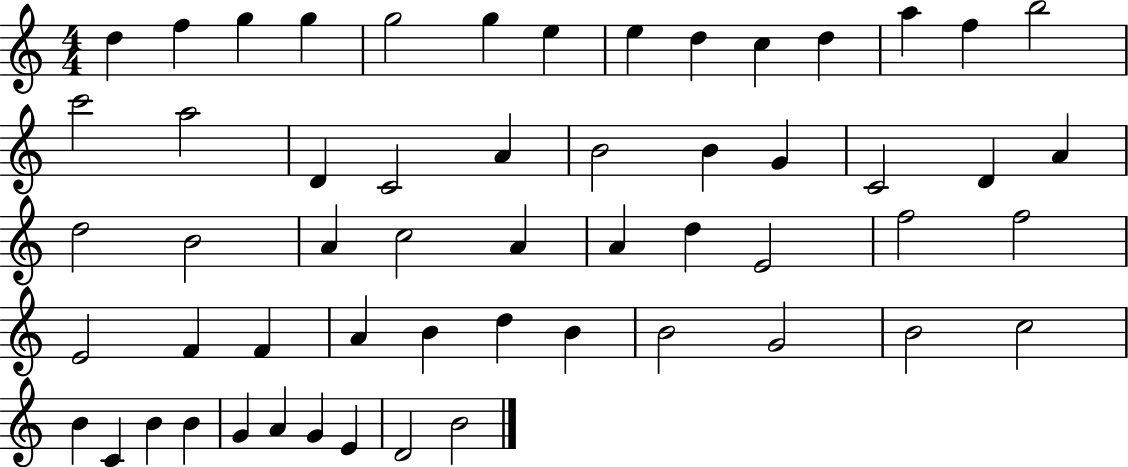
X:1
T:
M:4/4
L:1/8
K:C
d2 f2 g2 g2 | g4 g2 e2 | e2 d2 c2 d2 | a2 f2 b4 |
c'4 a4 | D2 C4 A2 | B4 B2 G2 | C4 D2 A2 |
d4 B4 | A2 c4 A2 | A2 d2 E4 | f4 f4 |
E4 F2 F2 | A2 B2 d2 B2 | B4 G4 | B4 c4 |
B2 C2 B2 B2 | G2 A2 G2 E2 | D4 B4 |]